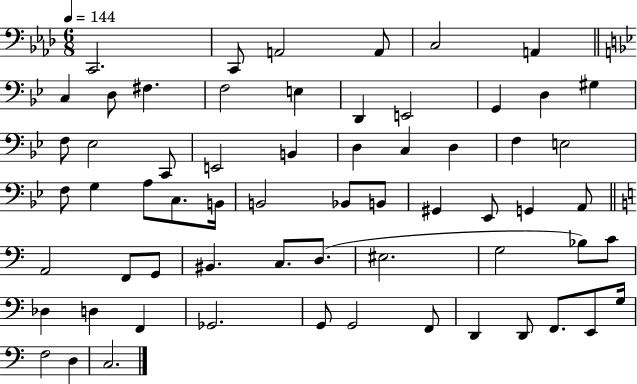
C2/h. C2/e A2/h A2/e C3/h A2/q C3/q D3/e F#3/q. F3/h E3/q D2/q E2/h G2/q D3/q G#3/q F3/e Eb3/h C2/e E2/h B2/q D3/q C3/q D3/q F3/q E3/h F3/e G3/q A3/e C3/e. B2/s B2/h Bb2/e B2/e G#2/q Eb2/e G2/q A2/e A2/h F2/e G2/e B#2/q. C3/e. D3/e. E#3/h. G3/h Bb3/e C4/e Db3/q D3/q F2/q Gb2/h. G2/e G2/h F2/e D2/q D2/e F2/e. E2/e G3/s F3/h D3/q C3/h.